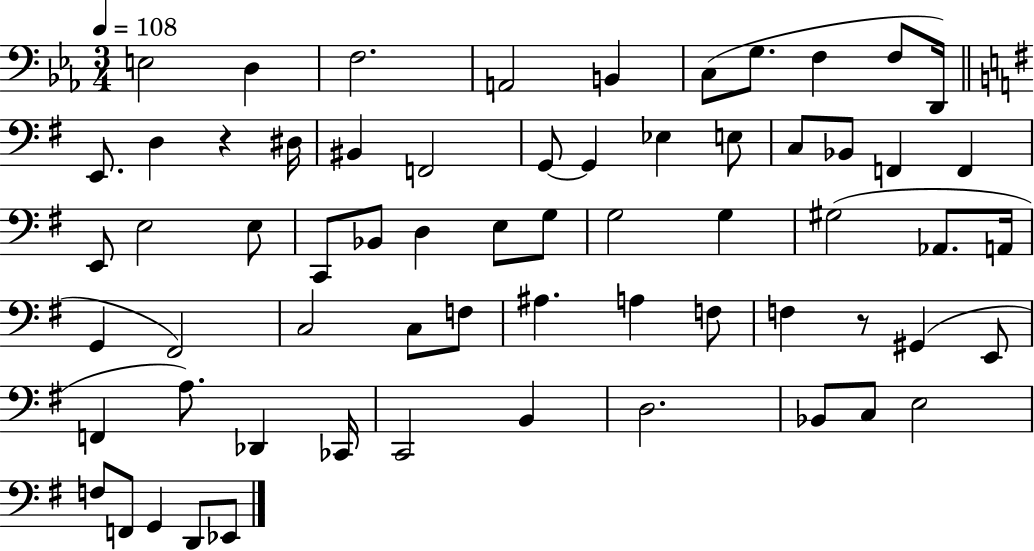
E3/h D3/q F3/h. A2/h B2/q C3/e G3/e. F3/q F3/e D2/s E2/e. D3/q R/q D#3/s B#2/q F2/h G2/e G2/q Eb3/q E3/e C3/e Bb2/e F2/q F2/q E2/e E3/h E3/e C2/e Bb2/e D3/q E3/e G3/e G3/h G3/q G#3/h Ab2/e. A2/s G2/q F#2/h C3/h C3/e F3/e A#3/q. A3/q F3/e F3/q R/e G#2/q E2/e F2/q A3/e. Db2/q Cb2/s C2/h B2/q D3/h. Bb2/e C3/e E3/h F3/e F2/e G2/q D2/e Eb2/e